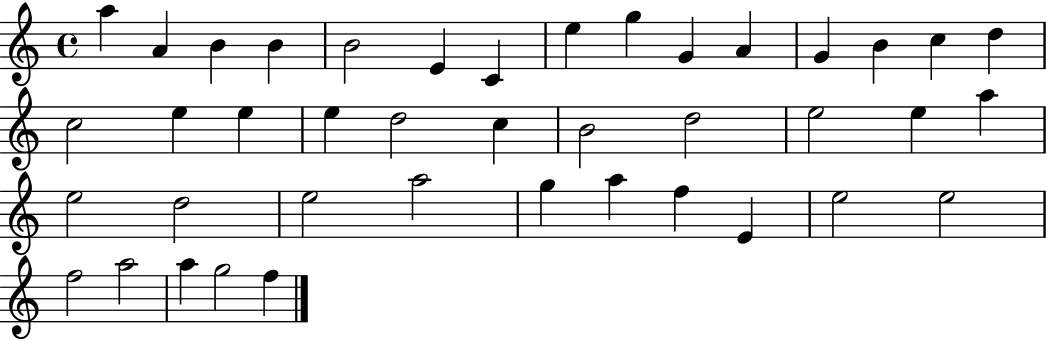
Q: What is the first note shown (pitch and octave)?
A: A5